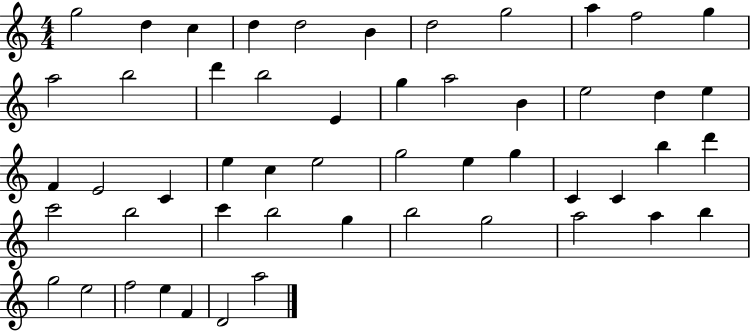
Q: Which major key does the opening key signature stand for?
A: C major